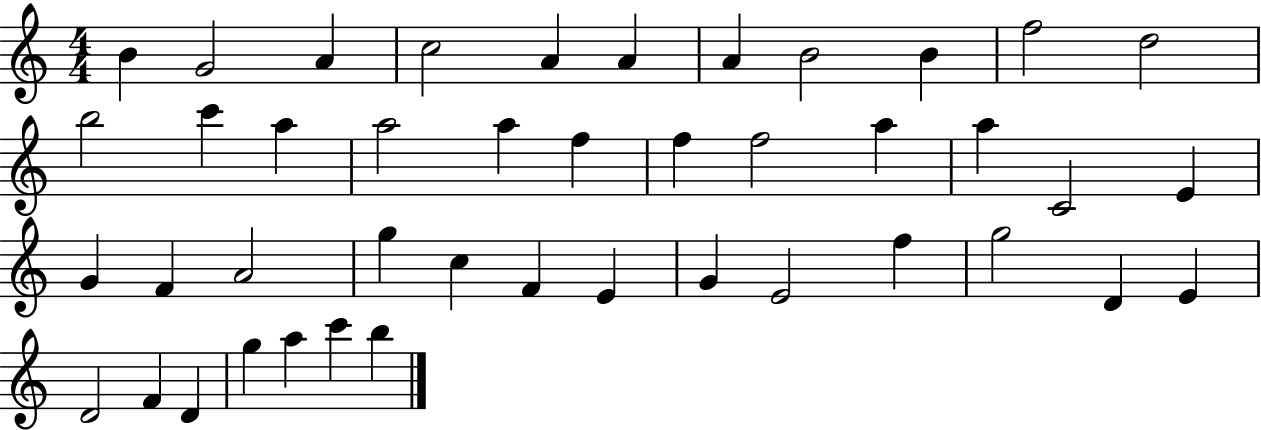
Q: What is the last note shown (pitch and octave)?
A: B5